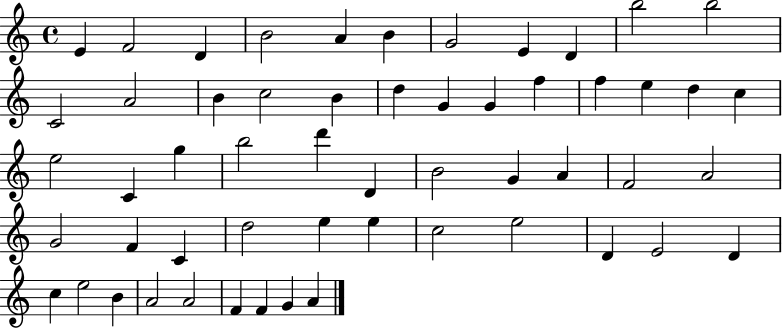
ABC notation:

X:1
T:
M:C
L:1/8
K:C
E2 F4 D2 | B4 A2 B2 | G4 E2 D2 | b4 b4 |
C4 A4 | B2 c4 B2 | d2 G2 G2 f2 | f2 e2 d2 c2 |
e4 C2 g2 | b4 d'2 D2 | B4 G2 A2 | F4 A4 |
G4 F2 C2 | d4 e2 e2 | c4 e4 | D2 E4 D2 |
c2 e4 B2 | A4 A4 | F2 F2 G2 A2 |]